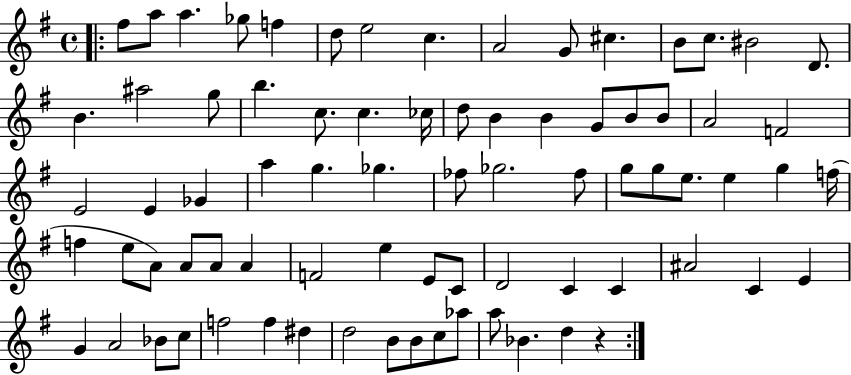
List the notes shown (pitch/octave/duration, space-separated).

F#5/e A5/e A5/q. Gb5/e F5/q D5/e E5/h C5/q. A4/h G4/e C#5/q. B4/e C5/e. B#4/h D4/e. B4/q. A#5/h G5/e B5/q. C5/e. C5/q. Cb5/s D5/e B4/q B4/q G4/e B4/e B4/e A4/h F4/h E4/h E4/q Gb4/q A5/q G5/q. Gb5/q. Fb5/e Gb5/h. Fb5/e G5/e G5/e E5/e. E5/q G5/q F5/s F5/q E5/e A4/e A4/e A4/e A4/q F4/h E5/q E4/e C4/e D4/h C4/q C4/q A#4/h C4/q E4/q G4/q A4/h Bb4/e C5/e F5/h F5/q D#5/q D5/h B4/e B4/e C5/e Ab5/e A5/e Bb4/q. D5/q R/q